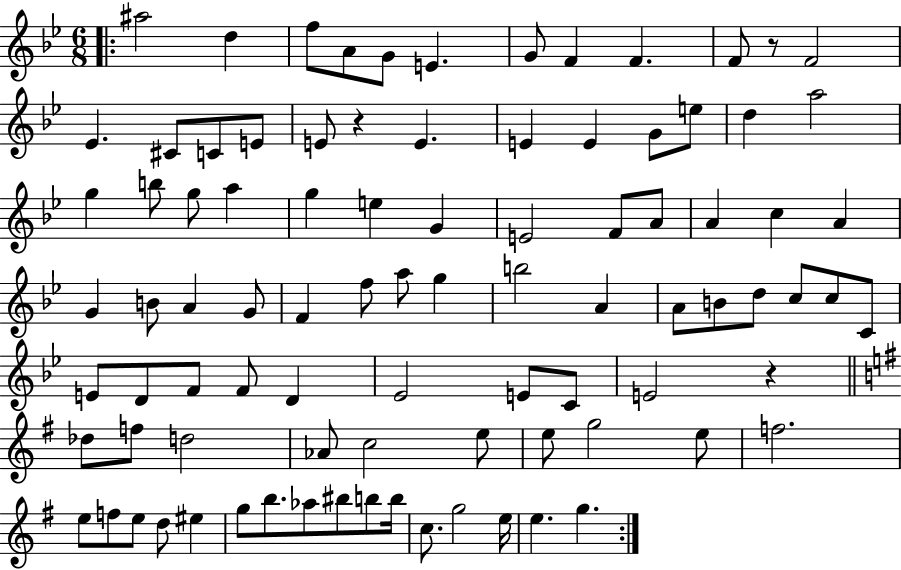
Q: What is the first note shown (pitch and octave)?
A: A#5